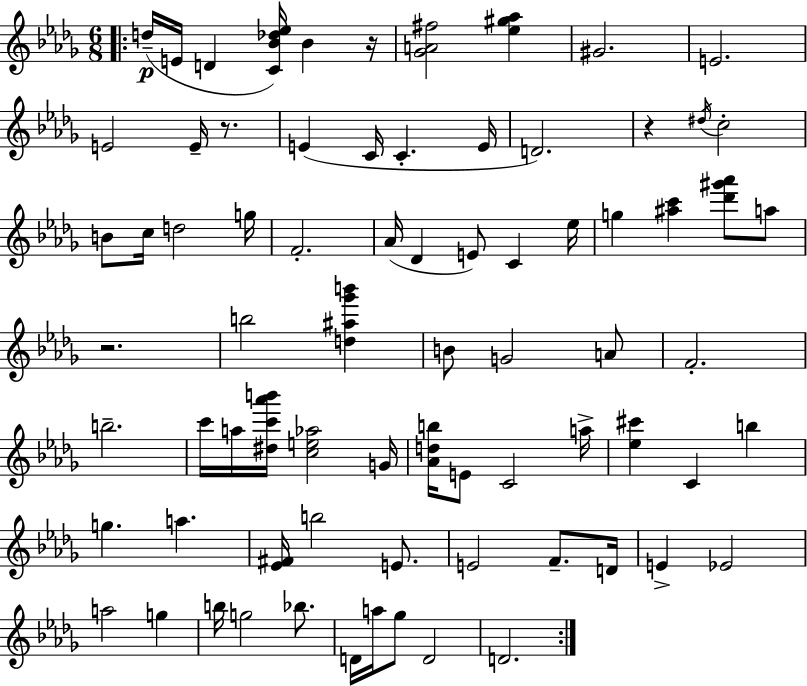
X:1
T:
M:6/8
L:1/8
K:Bbm
|: (!p!!tenuto!=d/2 =E/2 =D2 [CB_d_e]/2) B2 z/2 | [G=A^f]4 [e^g_a]2 | ^G6 | =E6 |
=E4 !tenuto!=E/2 z3/2 | (=E2 C/2 .C3 =E/2 | =D6) | z2 {/^d/2} .c4 |
=B c/2 =d4 =g/2 | .F6 | (A/2 D2 =E) C2 _e/2 | =g2 [^ac']2 [d'^g'_a'] =a |
z6 | =b4 [=d^ag'=b']2 | =B =G4 =A | .F6 |
!tenuto!=b6 | c'/2 =a/2 [^dc'_a'=b']/2 [c=e_a]4 =G/2 | [A=d=b]/2 =E C4 !accent!=a/2 | [e^c']2 =C2 =b2 |
=g3 =a3 | [E^F]/2 =b4 =E3/2 | =E4 !tenuto!F3/2 =D/2 | !accent!=E2 _E4 |
=a4 =g2 | =b/2 =g4 _b3/2 | =D/2 =a/2 g =D4 | =D6 :|